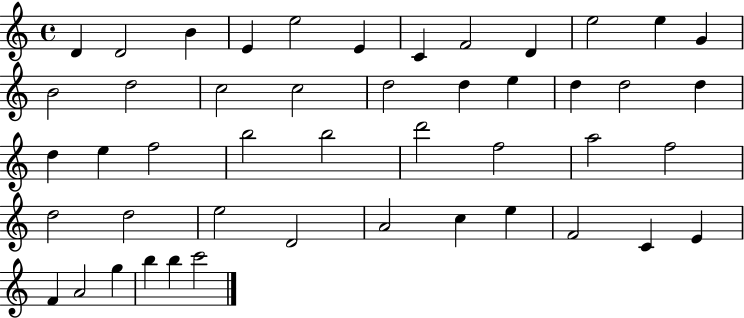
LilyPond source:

{
  \clef treble
  \time 4/4
  \defaultTimeSignature
  \key c \major
  d'4 d'2 b'4 | e'4 e''2 e'4 | c'4 f'2 d'4 | e''2 e''4 g'4 | \break b'2 d''2 | c''2 c''2 | d''2 d''4 e''4 | d''4 d''2 d''4 | \break d''4 e''4 f''2 | b''2 b''2 | d'''2 f''2 | a''2 f''2 | \break d''2 d''2 | e''2 d'2 | a'2 c''4 e''4 | f'2 c'4 e'4 | \break f'4 a'2 g''4 | b''4 b''4 c'''2 | \bar "|."
}